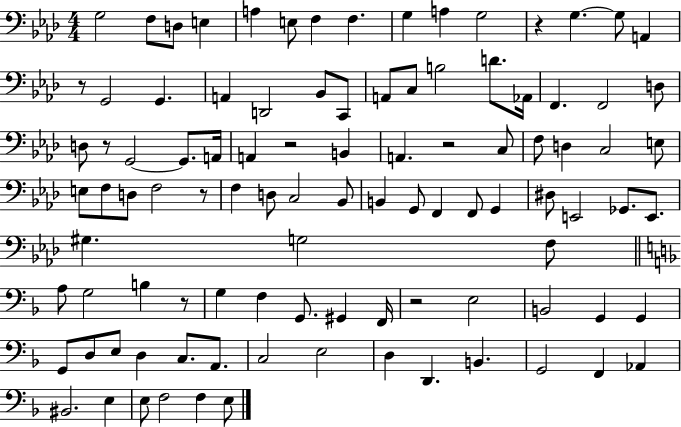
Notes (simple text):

G3/h F3/e D3/e E3/q A3/q E3/e F3/q F3/q. G3/q A3/q G3/h R/q G3/q. G3/e A2/q R/e G2/h G2/q. A2/q D2/h Bb2/e C2/e A2/e C3/e B3/h D4/e. Ab2/s F2/q. F2/h D3/e D3/e R/e G2/h G2/e. A2/s A2/q R/h B2/q A2/q. R/h C3/e F3/e D3/q C3/h E3/e E3/e F3/e D3/e F3/h R/e F3/q D3/e C3/h Bb2/e B2/q G2/e F2/q F2/e G2/q D#3/e E2/h Gb2/e. E2/e. G#3/q. G3/h F3/e A3/e G3/h B3/q R/e G3/q F3/q G2/e. G#2/q F2/s R/h E3/h B2/h G2/q G2/q G2/e D3/e E3/e D3/q C3/e. A2/e. C3/h E3/h D3/q D2/q. B2/q. G2/h F2/q Ab2/q B#2/h. E3/q E3/e F3/h F3/q E3/e